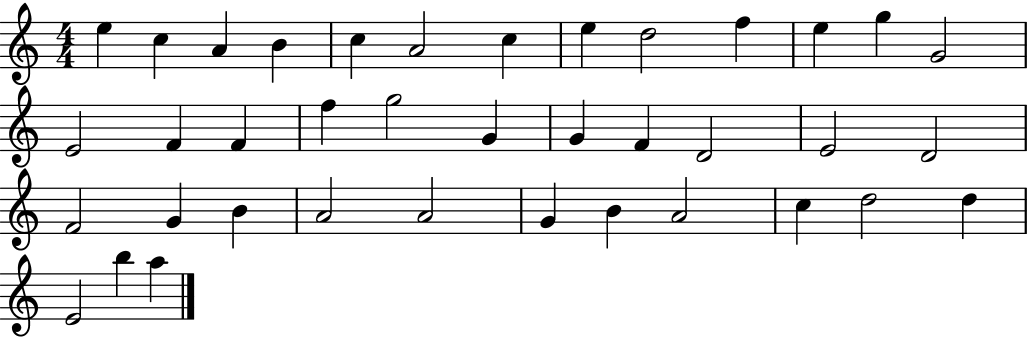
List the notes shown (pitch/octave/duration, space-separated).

E5/q C5/q A4/q B4/q C5/q A4/h C5/q E5/q D5/h F5/q E5/q G5/q G4/h E4/h F4/q F4/q F5/q G5/h G4/q G4/q F4/q D4/h E4/h D4/h F4/h G4/q B4/q A4/h A4/h G4/q B4/q A4/h C5/q D5/h D5/q E4/h B5/q A5/q